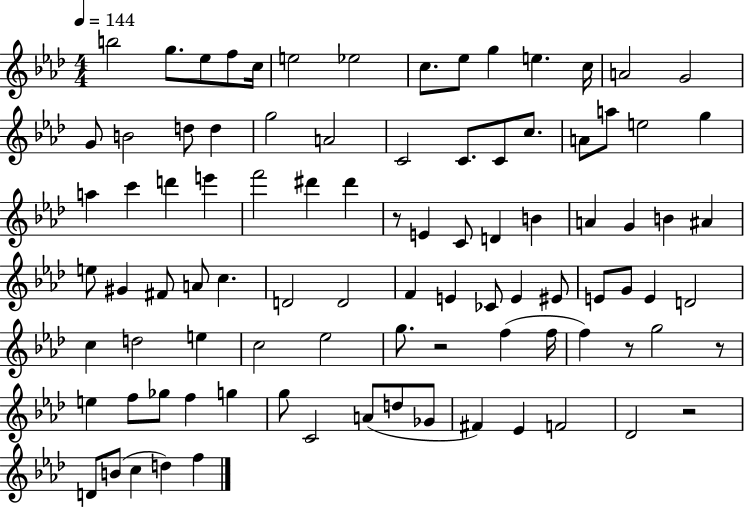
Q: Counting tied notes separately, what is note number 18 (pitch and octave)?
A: D5